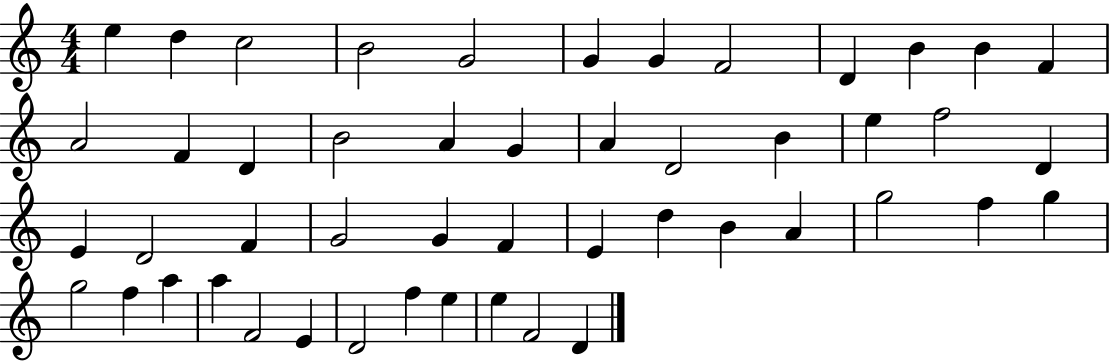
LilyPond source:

{
  \clef treble
  \numericTimeSignature
  \time 4/4
  \key c \major
  e''4 d''4 c''2 | b'2 g'2 | g'4 g'4 f'2 | d'4 b'4 b'4 f'4 | \break a'2 f'4 d'4 | b'2 a'4 g'4 | a'4 d'2 b'4 | e''4 f''2 d'4 | \break e'4 d'2 f'4 | g'2 g'4 f'4 | e'4 d''4 b'4 a'4 | g''2 f''4 g''4 | \break g''2 f''4 a''4 | a''4 f'2 e'4 | d'2 f''4 e''4 | e''4 f'2 d'4 | \break \bar "|."
}